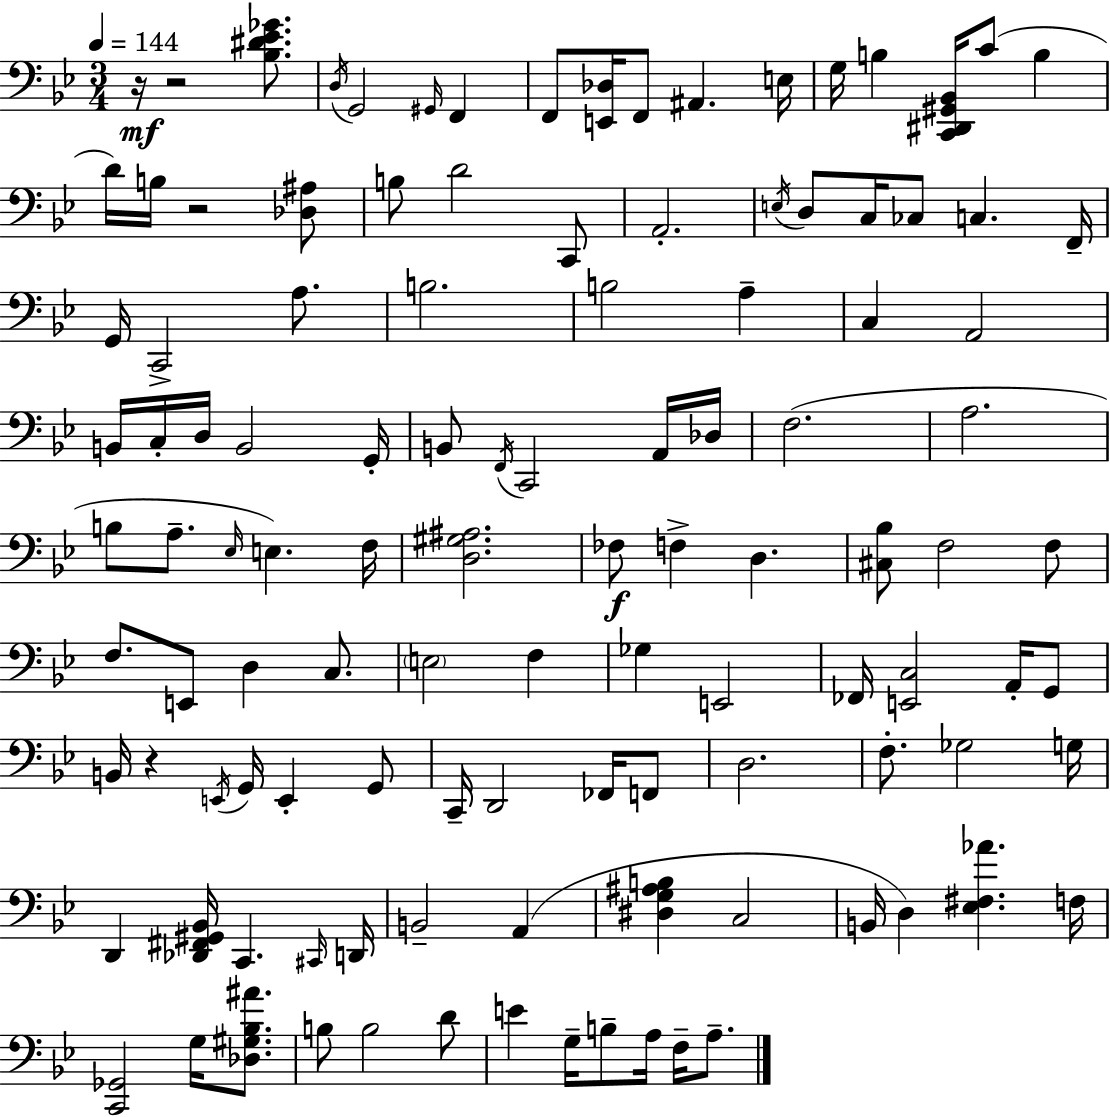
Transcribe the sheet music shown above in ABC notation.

X:1
T:
M:3/4
L:1/8
Q:1/4=144
K:Gm clef=bass
!mf!z/2 z4 [B,^DE_G]3/2 | {/D,/2} G,,4 {^G,,/2} F,,2 | F,, [=E,,_D,]/2 F,, ^A,,3 =E,/2 | G,/2 =B,2 [C,,^D,,^G,,_B,,]/2 (C =B,2 |
D/2) =B,/2 z4 [_D,^A,] | =B, D4 C,, | .A,,6 | {/=E,/2} D, C,/2 _C, =C,3 !tenuto!F,,/2 |
G,,/2 !accent!C,,4 A,3/2 | =B,6 | =B,4 !tenuto!A,2 | C,2 A,,4 |
=B,,/2 .C,/2 D,/2 =B,,4 .G,,/2 | =B,, {/F,,/2} C,,4 A,,/2 _D,/2 | (F,6 | A,6 |
=B, !tenuto!A,3/2 {E,/2} =E,3) F,/2 | [D,^G,^A,]6 | !f!_F, !accent!=F,2 D,3 | [^C,B,] F,4 F, |
F,3/2 =E,, D,2 C,3/2 | =E,4 F,2 | _G,2 =E,,4 | _F,,/2 [=E,,C,]4 .A,,/2 G,, |
=B,,/2 z2 {/=E,,/2} G,,/2 .=E,,2 G,, | !tenuto!C,,/2 D,,4 _F,,/2 =F,, | D,6 | .F,3/2 _G,4 =G,/2 |
D,,2 [_D,,^F,,^G,,B,,]/2 C,,3 {^C,,/2} =D,,/2 | !tenuto!=B,,4 (A,,2 | [^D,G,^A,=B,]2 C,4 | =B,,/2 D,2) [E,^F,_A]3 =F,/2 |
[C,,_G,,]4 =G,/2 [_D,^G,B,^A]3/2 | =B, =B,4 D | =E2 !tenuto!G,/2 !tenuto!=B, A,/2 !tenuto!F,/2 !tenuto!A,3/2 |]